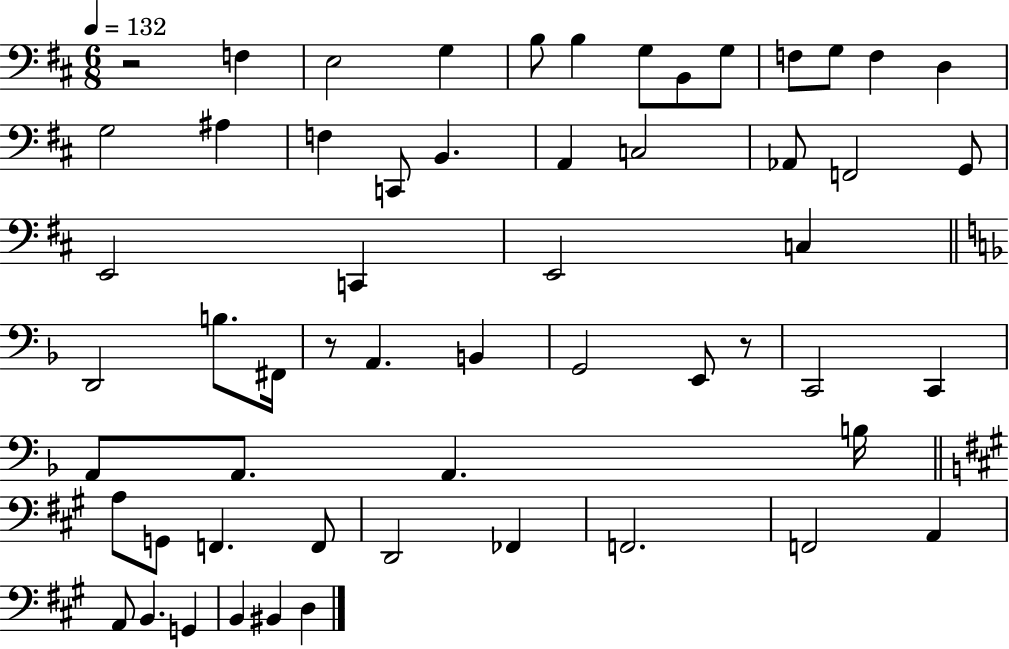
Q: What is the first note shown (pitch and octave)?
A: F3